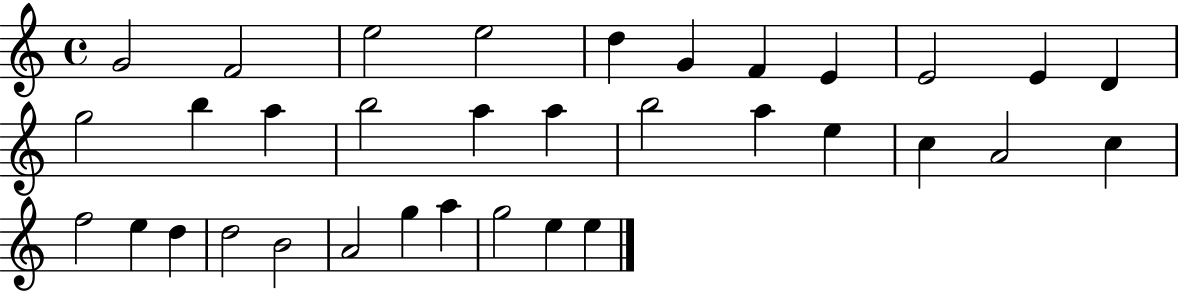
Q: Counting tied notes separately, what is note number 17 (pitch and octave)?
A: A5